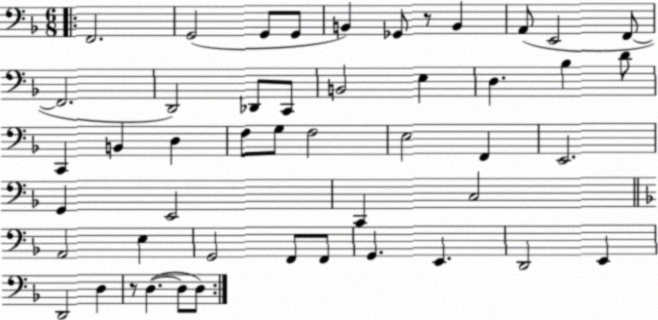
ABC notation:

X:1
T:
M:6/8
L:1/8
K:F clef=bass
|: F,,6 | (G,,4 G,, G,, | =B,,2) _G,, z =B,,2 | (A,, E,,4 F,,- |
F,,6 | D,,4) _D,, C,, | =B,,4 E,2 | D,3 B,2 D |
C,,2 =B,,2 D,2 | F, G, F,4 | E,4 F,,2 | E,,6 |
G,,2 E,,4 | C,,2 C,4 ||
K:Dm clef=bass
A,,4 E,2 | G,,4 F,, F,, | G,,3 E,,3 | D,,4 E,,2 |
D,,4 D,2 | z (D,3- D, D,) :|